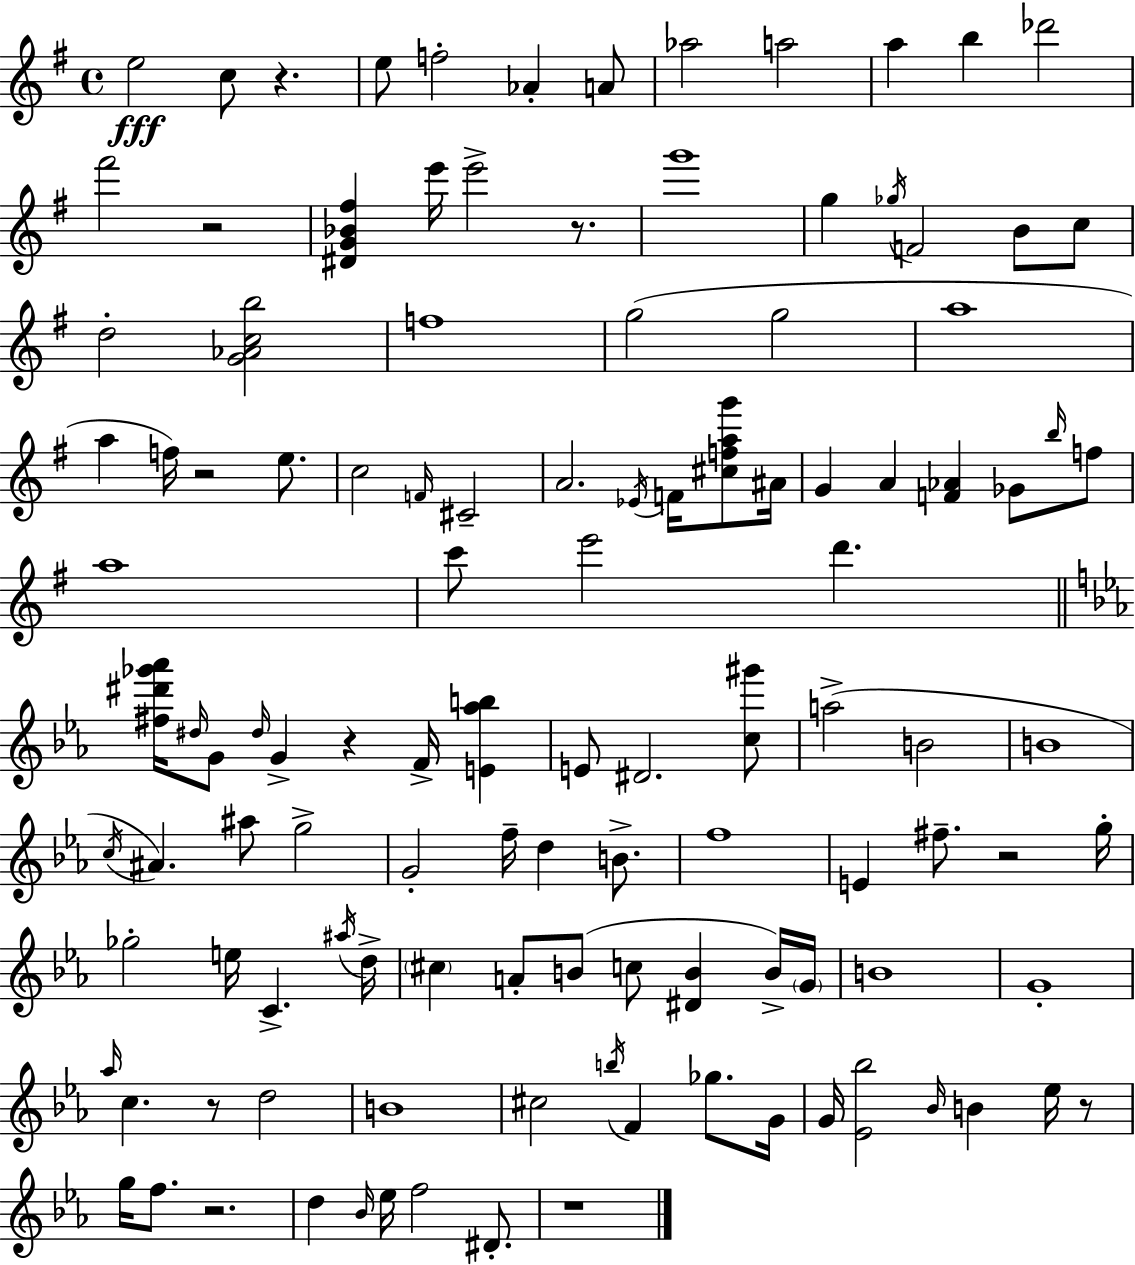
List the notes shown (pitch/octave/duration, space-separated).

E5/h C5/e R/q. E5/e F5/h Ab4/q A4/e Ab5/h A5/h A5/q B5/q Db6/h F#6/h R/h [D#4,G4,Bb4,F#5]/q E6/s E6/h R/e. G6/w G5/q {Gb5/s} F4/h B4/e C5/e D5/h [G4,Ab4,C5,B5]/h F5/w G5/h G5/h A5/w A5/q F5/s R/h E5/e. C5/h {F4/s} C#4/h A4/h. {Eb4/s} F4/s [C#5,F5,A5,G6]/e A#4/s G4/q A4/q [F4,Ab4]/q Gb4/e {B5/s} F5/e A5/w C6/e E6/h D6/q. [F#5,D#6,Gb6,Ab6]/s {D#5/s} G4/e {D#5/s} G4/q R/q F4/s [E4,Ab5,B5]/q E4/e D#4/h. [C5,G#6]/e A5/h B4/h B4/w {C5/s} A#4/q. A#5/e G5/h G4/h F5/s D5/q B4/e. F5/w E4/q F#5/e. R/h G5/s Gb5/h E5/s C4/q. {A#5/s} D5/s C#5/q A4/e B4/e C5/e [D#4,B4]/q B4/s G4/s B4/w G4/w {Ab5/s} C5/q. R/e D5/h B4/w C#5/h {B5/s} F4/q Gb5/e. G4/s G4/s [Eb4,Bb5]/h {Bb4/s} B4/q Eb5/s R/e G5/s F5/e. R/h. D5/q {Bb4/s} Eb5/s F5/h D#4/e. R/w